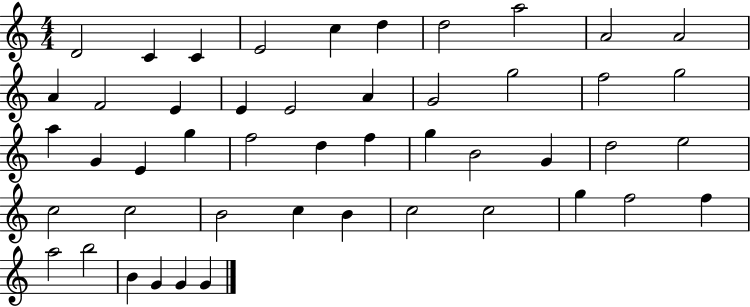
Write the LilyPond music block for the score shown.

{
  \clef treble
  \numericTimeSignature
  \time 4/4
  \key c \major
  d'2 c'4 c'4 | e'2 c''4 d''4 | d''2 a''2 | a'2 a'2 | \break a'4 f'2 e'4 | e'4 e'2 a'4 | g'2 g''2 | f''2 g''2 | \break a''4 g'4 e'4 g''4 | f''2 d''4 f''4 | g''4 b'2 g'4 | d''2 e''2 | \break c''2 c''2 | b'2 c''4 b'4 | c''2 c''2 | g''4 f''2 f''4 | \break a''2 b''2 | b'4 g'4 g'4 g'4 | \bar "|."
}